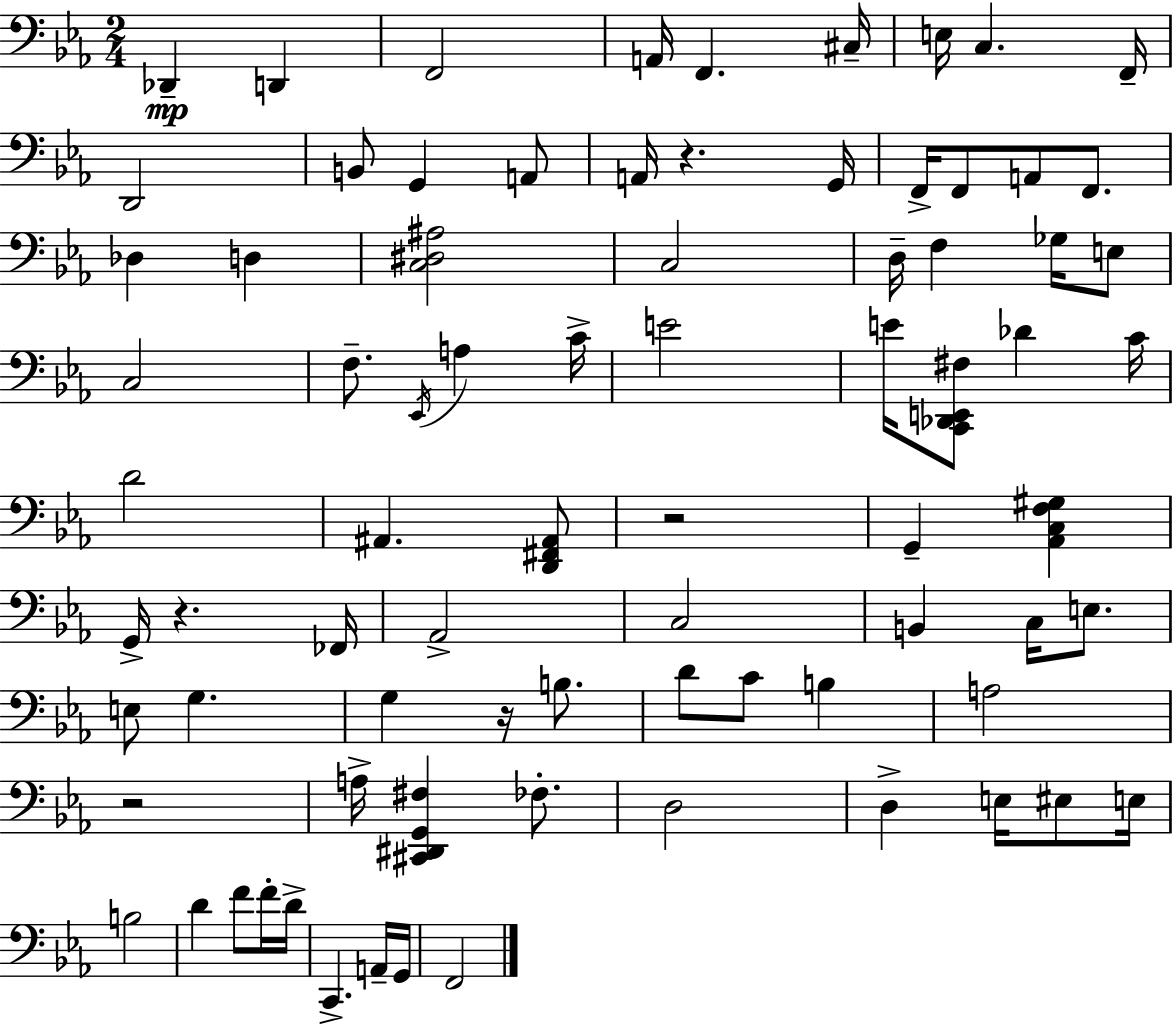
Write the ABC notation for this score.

X:1
T:
M:2/4
L:1/8
K:Cm clef=bass
!mp!!tenuto!_D,,2 =D,,2 | F,,4 | =A,,/2 F,,3 !tenuto!^C,/2 | =E,/2 C,3 !tenuto!F,,/2 |
D,,4 | =B,, G,,2 =A,, | =A,,/2 z3 G,,/2 | !accent!F,,/2 F,, =A,, F,,3/2 |
_D,2 =D,2 | [C,^D,^A,]4 | C,4 | !tenuto!D,/2 F,2 _G,/2 =E, |
C,4 | !tenuto!F,3/2 {/E,,/2} =A,2 !accent!C/2 | =E4 | =E/2 [C,,_D,,=E,,^F,] _D2 C/2 |
D4 | ^A,,3 [D,,^F,,^A,,] | z4 | !tenuto!G,,2 [A,,C,F,^G,]2 |
!accent!G,,/2 z3 _F,,/2 | !accent!A,,4 | C,4 | =B,,2 C,/2 =E,3/2 |
=E, G,3 | G,2 z/2 =B,3/2 | D C =B,2 | =A,4 |
z4 | !accent!=A,/2 [^C,,^D,,G,,^F,]2 ._F,3/2 | D,4 | !accent!D,2 =E,/2 ^E, =E,/2 |
=B,4 | D2 F .F/2 !accent!D/2 | !accent!C,,3 !tenuto!=A,,/2 G,,/2 | F,,4 |]